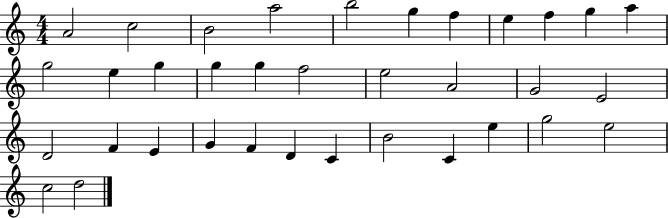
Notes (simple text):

A4/h C5/h B4/h A5/h B5/h G5/q F5/q E5/q F5/q G5/q A5/q G5/h E5/q G5/q G5/q G5/q F5/h E5/h A4/h G4/h E4/h D4/h F4/q E4/q G4/q F4/q D4/q C4/q B4/h C4/q E5/q G5/h E5/h C5/h D5/h